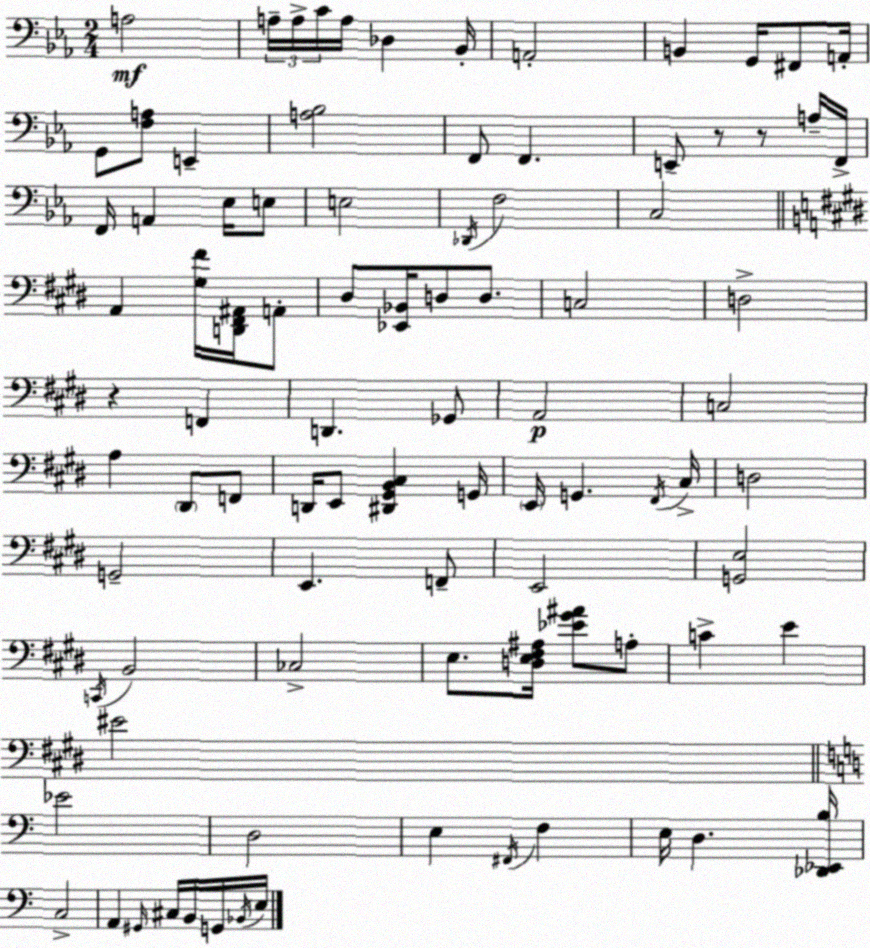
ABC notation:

X:1
T:
M:2/4
L:1/8
K:Eb clef=bass
!mf!=A,4 | (3!tenuto!=A,/2 !accent!=A,/2 C/2 =A,/2 _D,2 .B,,/2 | .=A,,4 | =B,,2 G,,/2 ^F,, .=A,,/2 |
G,, [F,=A,] !tenuto!=E,,2 | [=A,B,]4 | F,, F,,3 | !tenuto!=E,, z z !tenuto!=A,/2 !accent!F,,/2 |
F,,/2 =A,,2 E,/2 =E, | =E,4 | {/_D,,/2} F,4 | C,4 ||
K:E clef=bass
A,,2 [G,F]/2 [=D,,F,,^A,,]/2 .=A,, | D, [_E,,_B,,]/2 =D, =D,3/2 | =C,4 | !accent!=D,4 |
z2 =F,,2 | =D,,3 _G,, | !p!A,,4 | =C,4 |
A,2 D,, =F,, | =D,,/2 E,, [^D,,G,,B,,C,]2 =G,,/2 | E,,/2 =G,,3 {/F,,/2} !accent!C,/2 | =D,4 |
!tenuto!=G,,4 | E,,3 !tenuto!=F,, | E,,4 | [=G,,E,]4 |
{/=C,,/2} B,,4 | !accent!_C,4 | E,3/2 [=D,E,F,^A,]/2 [_EG^A] .=A, | !accent!=C2 E2 |
^E4 ||
K:C clef=bass
_E4 | D,4 | E,2 {/^F,,/2} =F,2 | E,/2 D,3 [_D,,_E,,B,]/2 |
!accent!C,4 | A,,2 {^G,,/2} ^C,/2 B,,/2 =G,,/2 {/_B,,/2} E,/2 |]